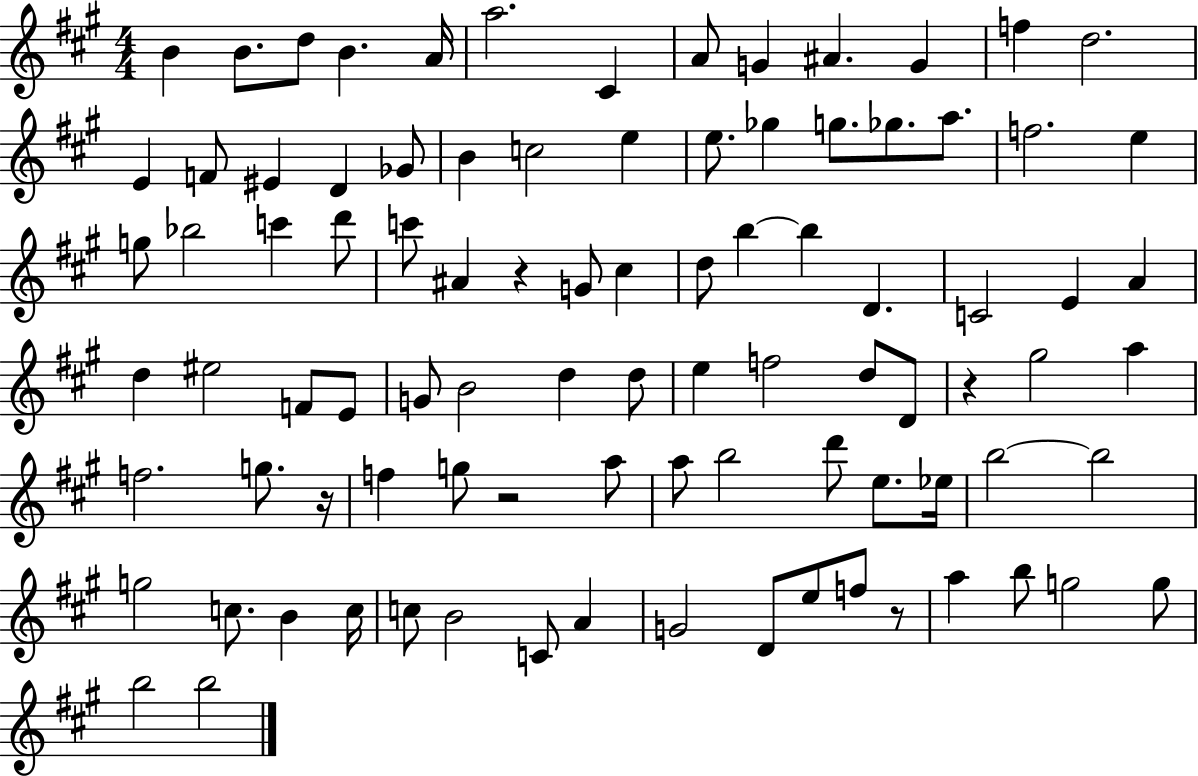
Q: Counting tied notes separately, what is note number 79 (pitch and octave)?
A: D4